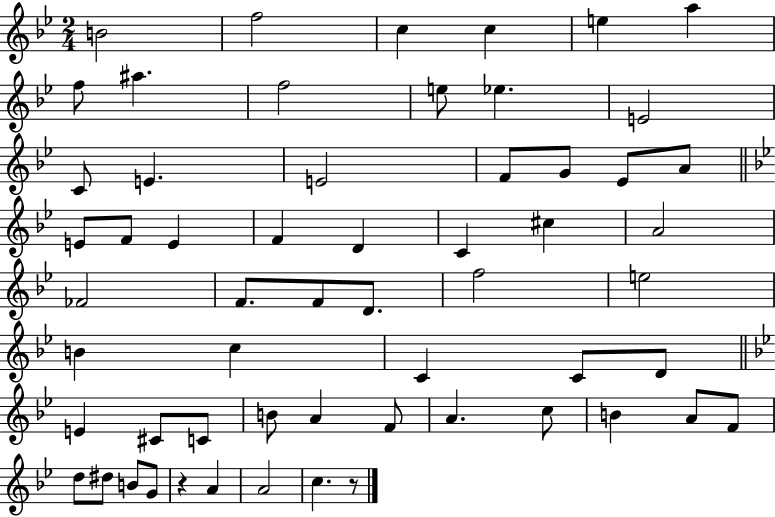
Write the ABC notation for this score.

X:1
T:
M:2/4
L:1/8
K:Bb
=B4 | f4 | c2 c2 | =e2 a2 |
f ^a3 | f4 | =e _e3 | =E4 |
C =E3 | =E4 | F G E A ||
K:Gm
=E F =E2 | F2 D2 | C2 ^c2 | A4 |
_F4 | F3/2 F D3/2 | f4 | =e4 |
=B2 c2 | C2 C D ||
K:Gm
=E2 ^C =C | =B A2 F | A3 c | =B2 A F |
d ^d =B G | z2 A2 | A4 | c3 z |]